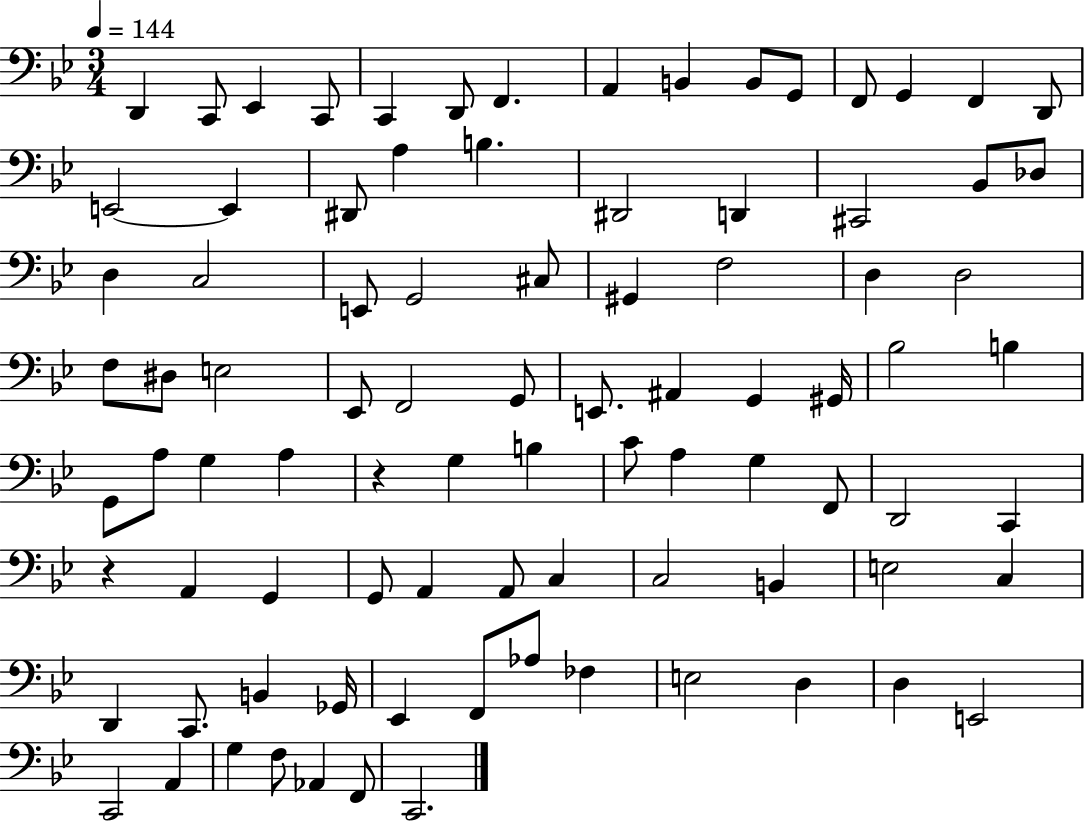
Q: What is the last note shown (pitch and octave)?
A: C2